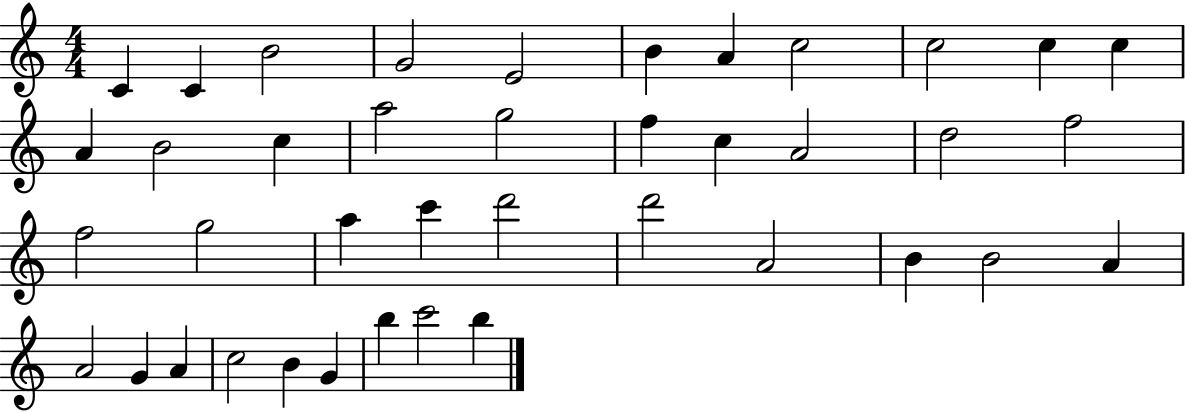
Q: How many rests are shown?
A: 0